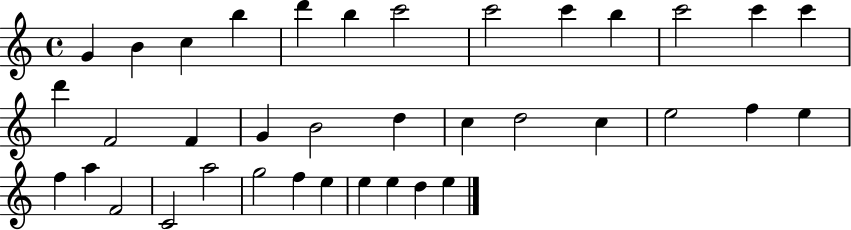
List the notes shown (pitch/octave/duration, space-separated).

G4/q B4/q C5/q B5/q D6/q B5/q C6/h C6/h C6/q B5/q C6/h C6/q C6/q D6/q F4/h F4/q G4/q B4/h D5/q C5/q D5/h C5/q E5/h F5/q E5/q F5/q A5/q F4/h C4/h A5/h G5/h F5/q E5/q E5/q E5/q D5/q E5/q